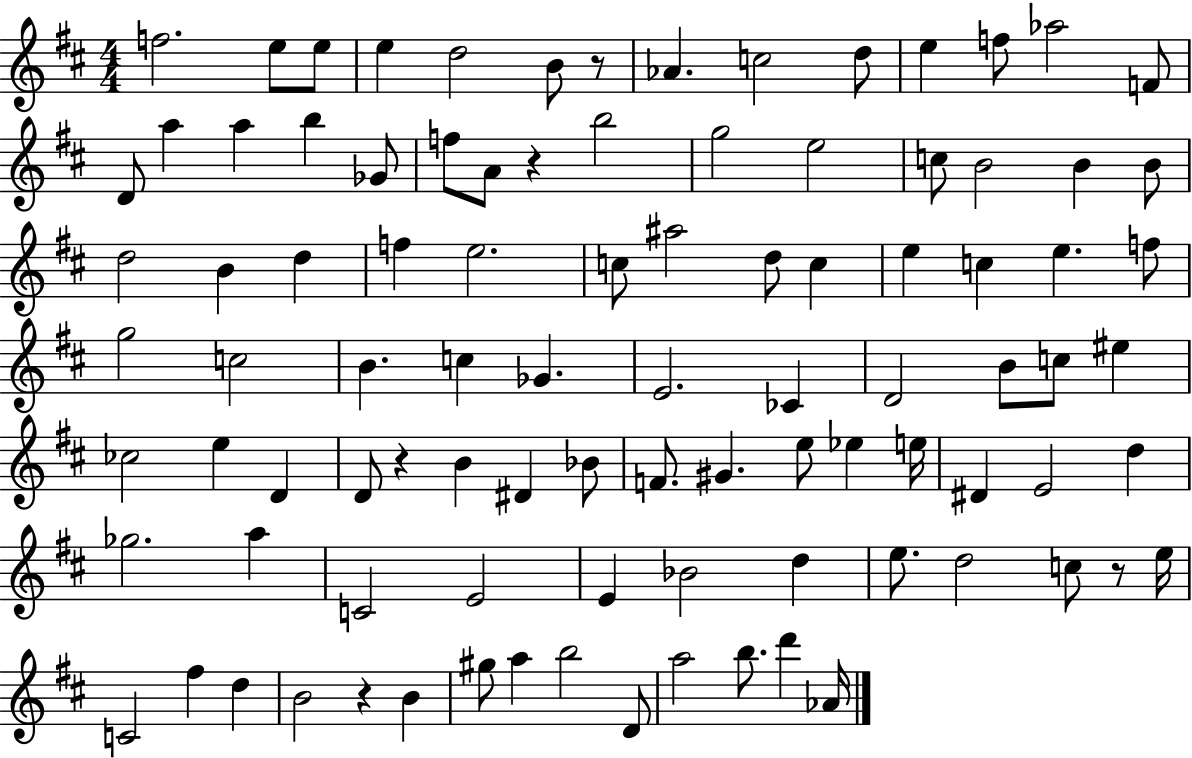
{
  \clef treble
  \numericTimeSignature
  \time 4/4
  \key d \major
  f''2. e''8 e''8 | e''4 d''2 b'8 r8 | aes'4. c''2 d''8 | e''4 f''8 aes''2 f'8 | \break d'8 a''4 a''4 b''4 ges'8 | f''8 a'8 r4 b''2 | g''2 e''2 | c''8 b'2 b'4 b'8 | \break d''2 b'4 d''4 | f''4 e''2. | c''8 ais''2 d''8 c''4 | e''4 c''4 e''4. f''8 | \break g''2 c''2 | b'4. c''4 ges'4. | e'2. ces'4 | d'2 b'8 c''8 eis''4 | \break ces''2 e''4 d'4 | d'8 r4 b'4 dis'4 bes'8 | f'8. gis'4. e''8 ees''4 e''16 | dis'4 e'2 d''4 | \break ges''2. a''4 | c'2 e'2 | e'4 bes'2 d''4 | e''8. d''2 c''8 r8 e''16 | \break c'2 fis''4 d''4 | b'2 r4 b'4 | gis''8 a''4 b''2 d'8 | a''2 b''8. d'''4 aes'16 | \break \bar "|."
}